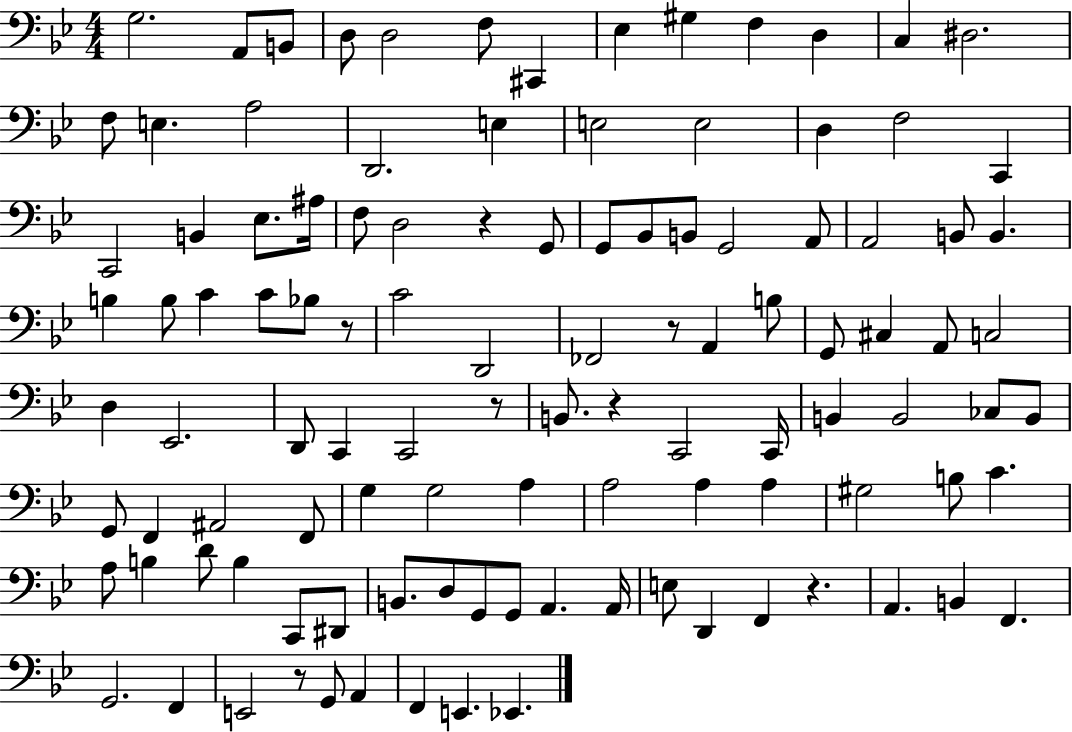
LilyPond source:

{
  \clef bass
  \numericTimeSignature
  \time 4/4
  \key bes \major
  g2. a,8 b,8 | d8 d2 f8 cis,4 | ees4 gis4 f4 d4 | c4 dis2. | \break f8 e4. a2 | d,2. e4 | e2 e2 | d4 f2 c,4 | \break c,2 b,4 ees8. ais16 | f8 d2 r4 g,8 | g,8 bes,8 b,8 g,2 a,8 | a,2 b,8 b,4. | \break b4 b8 c'4 c'8 bes8 r8 | c'2 d,2 | fes,2 r8 a,4 b8 | g,8 cis4 a,8 c2 | \break d4 ees,2. | d,8 c,4 c,2 r8 | b,8. r4 c,2 c,16 | b,4 b,2 ces8 b,8 | \break g,8 f,4 ais,2 f,8 | g4 g2 a4 | a2 a4 a4 | gis2 b8 c'4. | \break a8 b4 d'8 b4 c,8 dis,8 | b,8. d8 g,8 g,8 a,4. a,16 | e8 d,4 f,4 r4. | a,4. b,4 f,4. | \break g,2. f,4 | e,2 r8 g,8 a,4 | f,4 e,4. ees,4. | \bar "|."
}